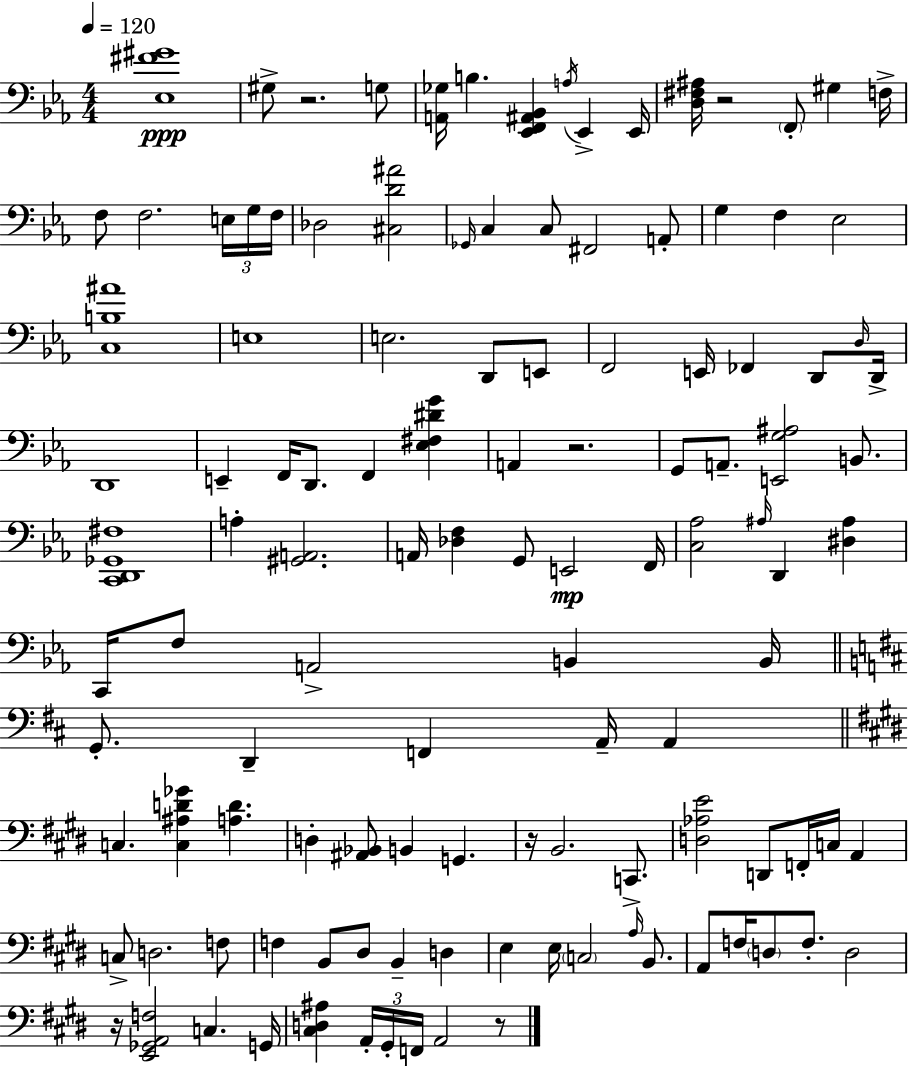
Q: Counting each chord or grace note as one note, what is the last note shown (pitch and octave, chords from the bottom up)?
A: A2